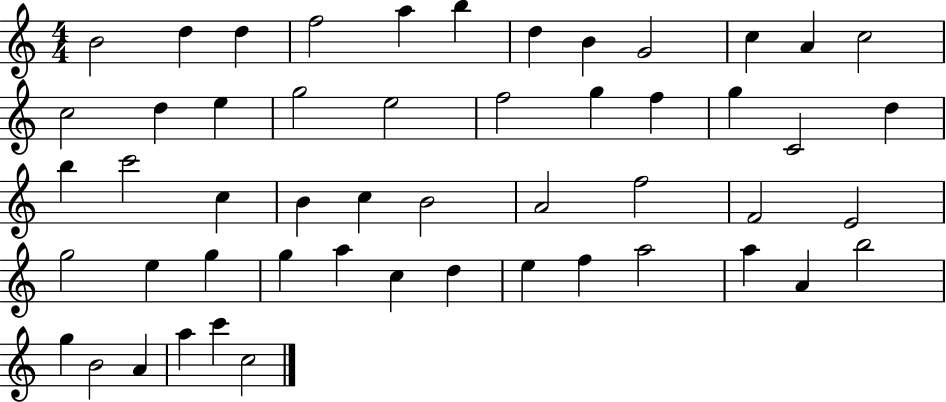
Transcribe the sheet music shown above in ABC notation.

X:1
T:
M:4/4
L:1/8
K:C
B4 d2 d2 | f4 a2 b2 | d2 B2 G4 | c2 A2 c4 |
c4 d2 e2 | g4 e4 | f4 g2 f2 | g2 C4 d2 |
b2 c'4 c2 | B2 c2 B4 | A4 f4 | F4 E4 |
g4 e2 g2 | g2 a2 c2 d2 | e2 f2 a4 | a2 A2 b4 |
g2 B4 A2 | a2 c'2 c4 |]